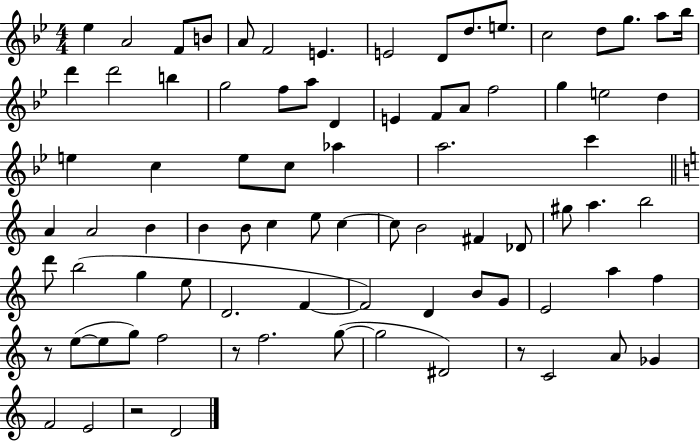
Eb5/q A4/h F4/e B4/e A4/e F4/h E4/q. E4/h D4/e D5/e. E5/e. C5/h D5/e G5/e. A5/e Bb5/s D6/q D6/h B5/q G5/h F5/e A5/e D4/q E4/q F4/e A4/e F5/h G5/q E5/h D5/q E5/q C5/q E5/e C5/e Ab5/q A5/h. C6/q A4/q A4/h B4/q B4/q B4/e C5/q E5/e C5/q C5/e B4/h F#4/q Db4/e G#5/e A5/q. B5/h D6/e B5/h G5/q E5/e D4/h. F4/q F4/h D4/q B4/e G4/e E4/h A5/q F5/q R/e E5/e E5/e G5/e F5/h R/e F5/h. G5/e G5/h D#4/h R/e C4/h A4/e Gb4/q F4/h E4/h R/h D4/h